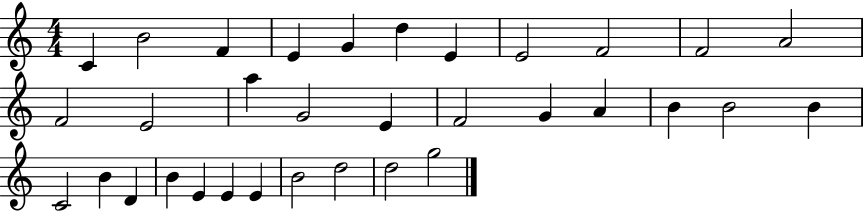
{
  \clef treble
  \numericTimeSignature
  \time 4/4
  \key c \major
  c'4 b'2 f'4 | e'4 g'4 d''4 e'4 | e'2 f'2 | f'2 a'2 | \break f'2 e'2 | a''4 g'2 e'4 | f'2 g'4 a'4 | b'4 b'2 b'4 | \break c'2 b'4 d'4 | b'4 e'4 e'4 e'4 | b'2 d''2 | d''2 g''2 | \break \bar "|."
}